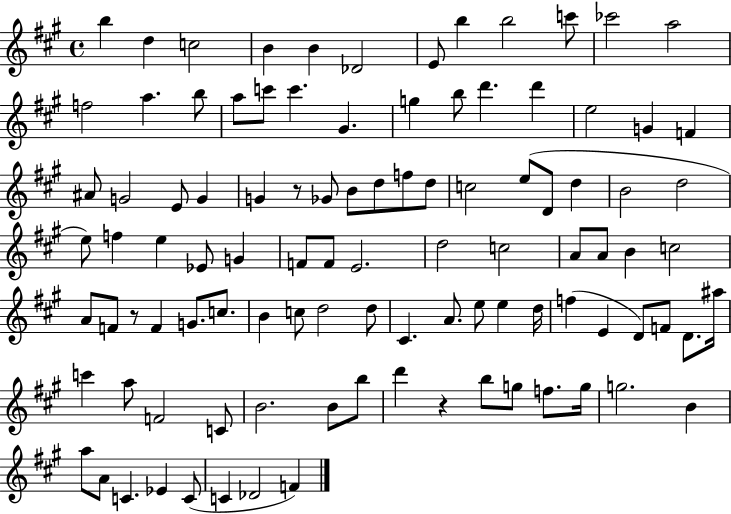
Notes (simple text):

B5/q D5/q C5/h B4/q B4/q Db4/h E4/e B5/q B5/h C6/e Cb6/h A5/h F5/h A5/q. B5/e A5/e C6/e C6/q. G#4/q. G5/q B5/e D6/q. D6/q E5/h G4/q F4/q A#4/e G4/h E4/e G4/q G4/q R/e Gb4/e B4/e D5/e F5/e D5/e C5/h E5/e D4/e D5/q B4/h D5/h E5/e F5/q E5/q Eb4/e G4/q F4/e F4/e E4/h. D5/h C5/h A4/e A4/e B4/q C5/h A4/e F4/e R/e F4/q G4/e. C5/e. B4/q C5/e D5/h D5/e C#4/q. A4/e. E5/e E5/q D5/s F5/q E4/q D4/e F4/e D4/e. A#5/s C6/q A5/e F4/h C4/e B4/h. B4/e B5/e D6/q R/q B5/e G5/e F5/e. G5/s G5/h. B4/q A5/e A4/e C4/q. Eb4/q C4/e C4/q Db4/h F4/q